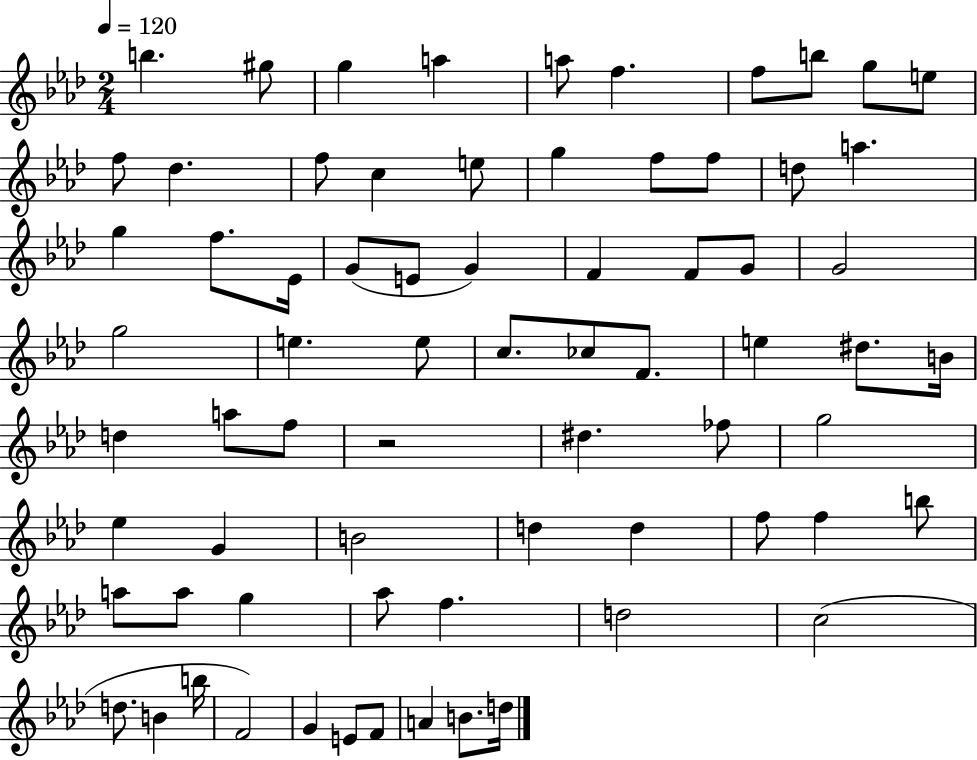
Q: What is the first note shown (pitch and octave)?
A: B5